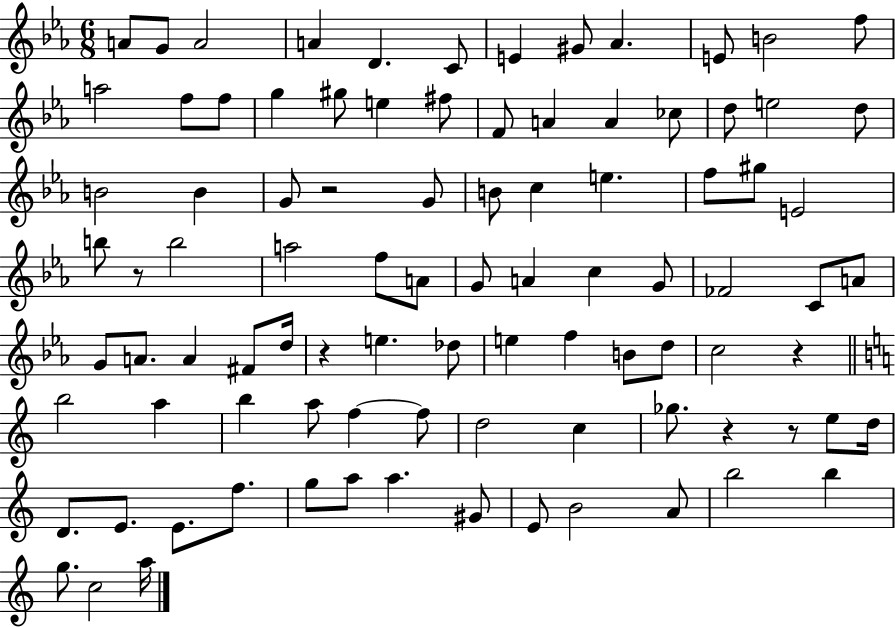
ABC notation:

X:1
T:
M:6/8
L:1/8
K:Eb
=A G =A4 | =A2 D3 C | =E2 ^G A3 | =E =B4 f |
=a4 f f | g2 ^g =e2 ^f | F =A2 =A2 _c | d =e4 d |
=B4 =B2 | G z4 G | =B c2 =e3 | f ^g =E4 |
=b z =b4 | =a4 f =A | G =A2 c2 G | _F4 C =A |
G =A3/2 =A2 ^F d/2 | z2 =e3 _d | =e2 f2 =B d | c4 z2 ||
K:C
b4 a2 | b2 a f2- f | d4 c2 | _g3/2 z2 z e d/2 |
D3/2 E3/2 E3/2 f3/2 | g a a3 ^G | E B4 A | b4 b2 |
g3/2 c4 a/2 |]